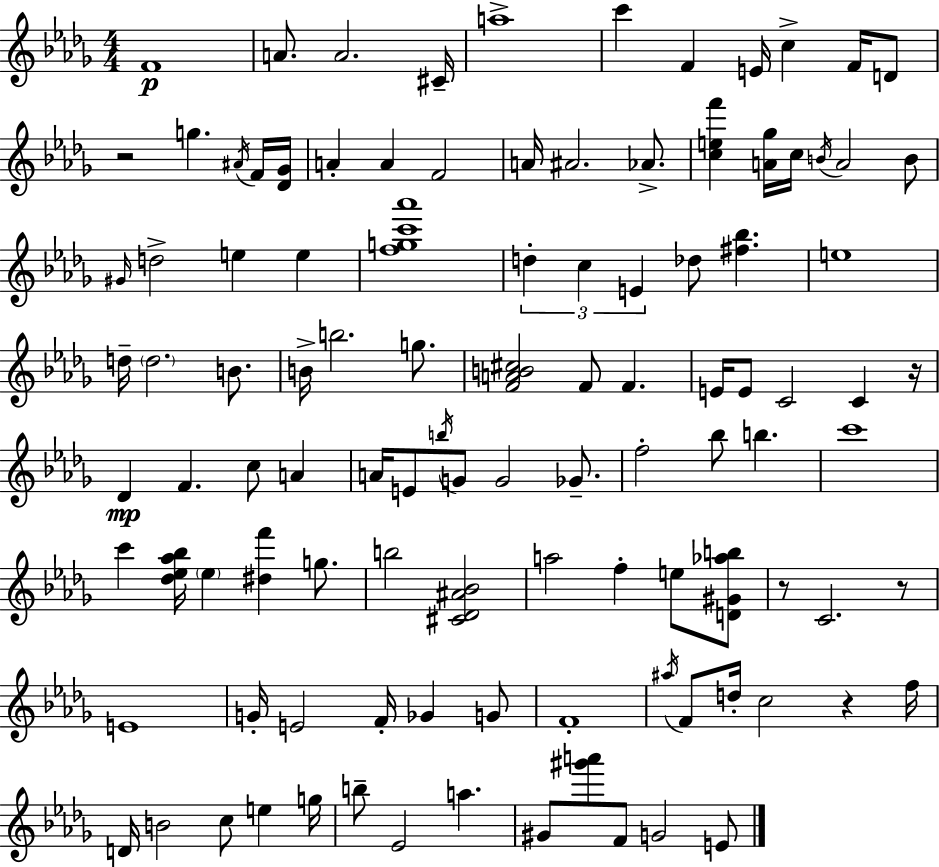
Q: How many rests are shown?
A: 5